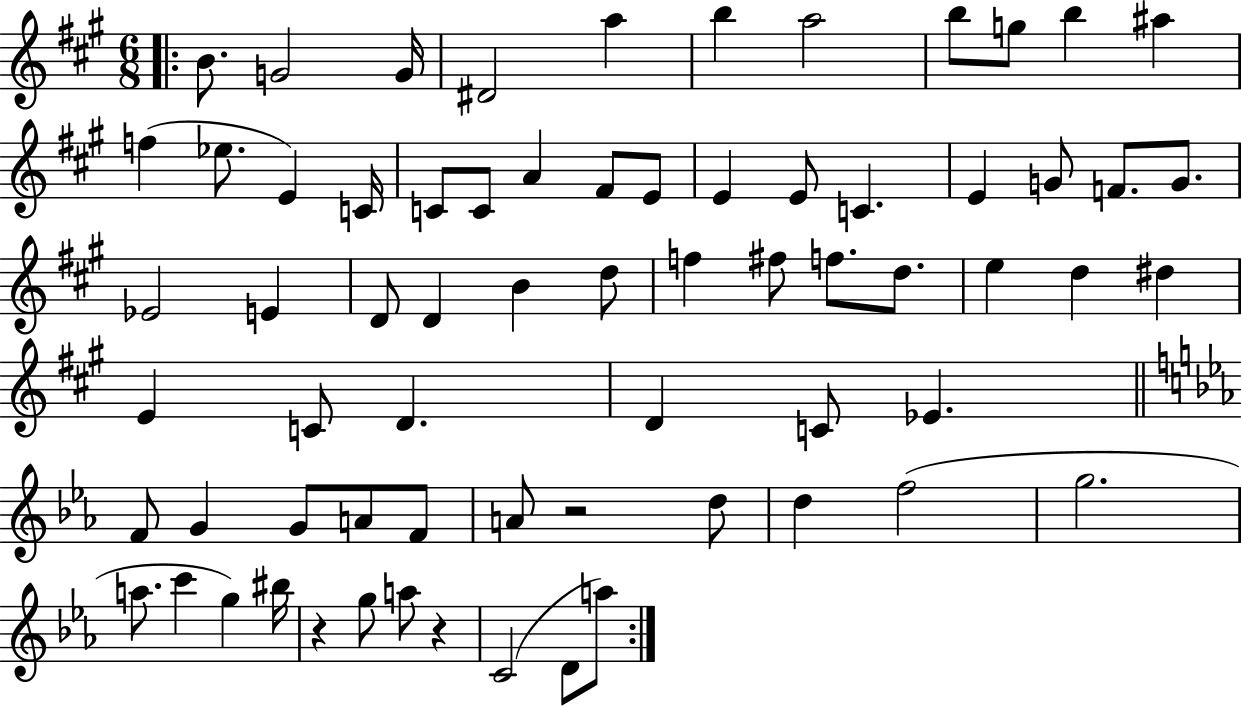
{
  \clef treble
  \numericTimeSignature
  \time 6/8
  \key a \major
  \repeat volta 2 { \bar ".|:" b'8. g'2 g'16 | dis'2 a''4 | b''4 a''2 | b''8 g''8 b''4 ais''4 | \break f''4( ees''8. e'4) c'16 | c'8 c'8 a'4 fis'8 e'8 | e'4 e'8 c'4. | e'4 g'8 f'8. g'8. | \break ees'2 e'4 | d'8 d'4 b'4 d''8 | f''4 fis''8 f''8. d''8. | e''4 d''4 dis''4 | \break e'4 c'8 d'4. | d'4 c'8 ees'4. | \bar "||" \break \key ees \major f'8 g'4 g'8 a'8 f'8 | a'8 r2 d''8 | d''4 f''2( | g''2. | \break a''8. c'''4 g''4) bis''16 | r4 g''8 a''8 r4 | c'2( d'8 a''8) | }
}